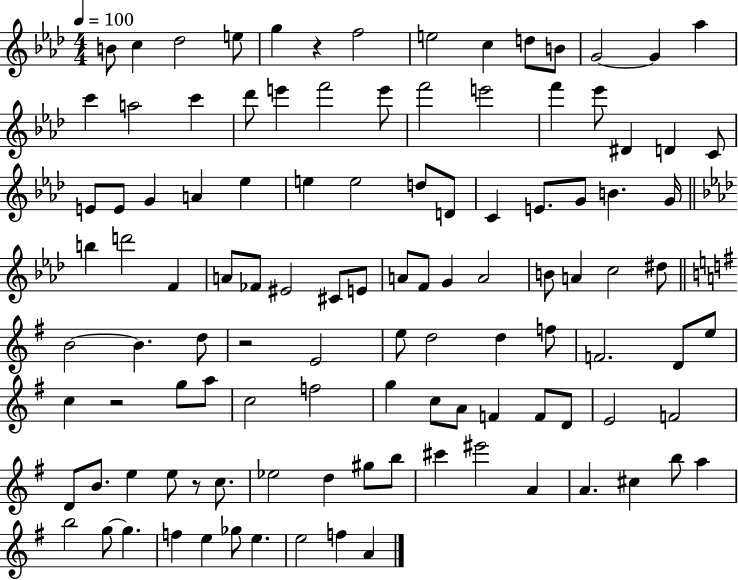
B4/e C5/q Db5/h E5/e G5/q R/q F5/h E5/h C5/q D5/e B4/e G4/h G4/q Ab5/q C6/q A5/h C6/q Db6/e E6/q F6/h E6/e F6/h E6/h F6/q Eb6/e D#4/q D4/q C4/e E4/e E4/e G4/q A4/q Eb5/q E5/q E5/h D5/e D4/e C4/q E4/e. G4/e B4/q. G4/s B5/q D6/h F4/q A4/e Fb4/e E#4/h C#4/e E4/e A4/e F4/e G4/q A4/h B4/e A4/q C5/h D#5/e B4/h B4/q. D5/e R/h E4/h E5/e D5/h D5/q F5/e F4/h. D4/e E5/e C5/q R/h G5/e A5/e C5/h F5/h G5/q C5/e A4/e F4/q F4/e D4/e E4/h F4/h D4/e B4/e. E5/q E5/e R/e C5/e. Eb5/h D5/q G#5/e B5/e C#6/q E#6/h A4/q A4/q. C#5/q B5/e A5/q B5/h G5/e G5/q. F5/q E5/q Gb5/e E5/q. E5/h F5/q A4/q